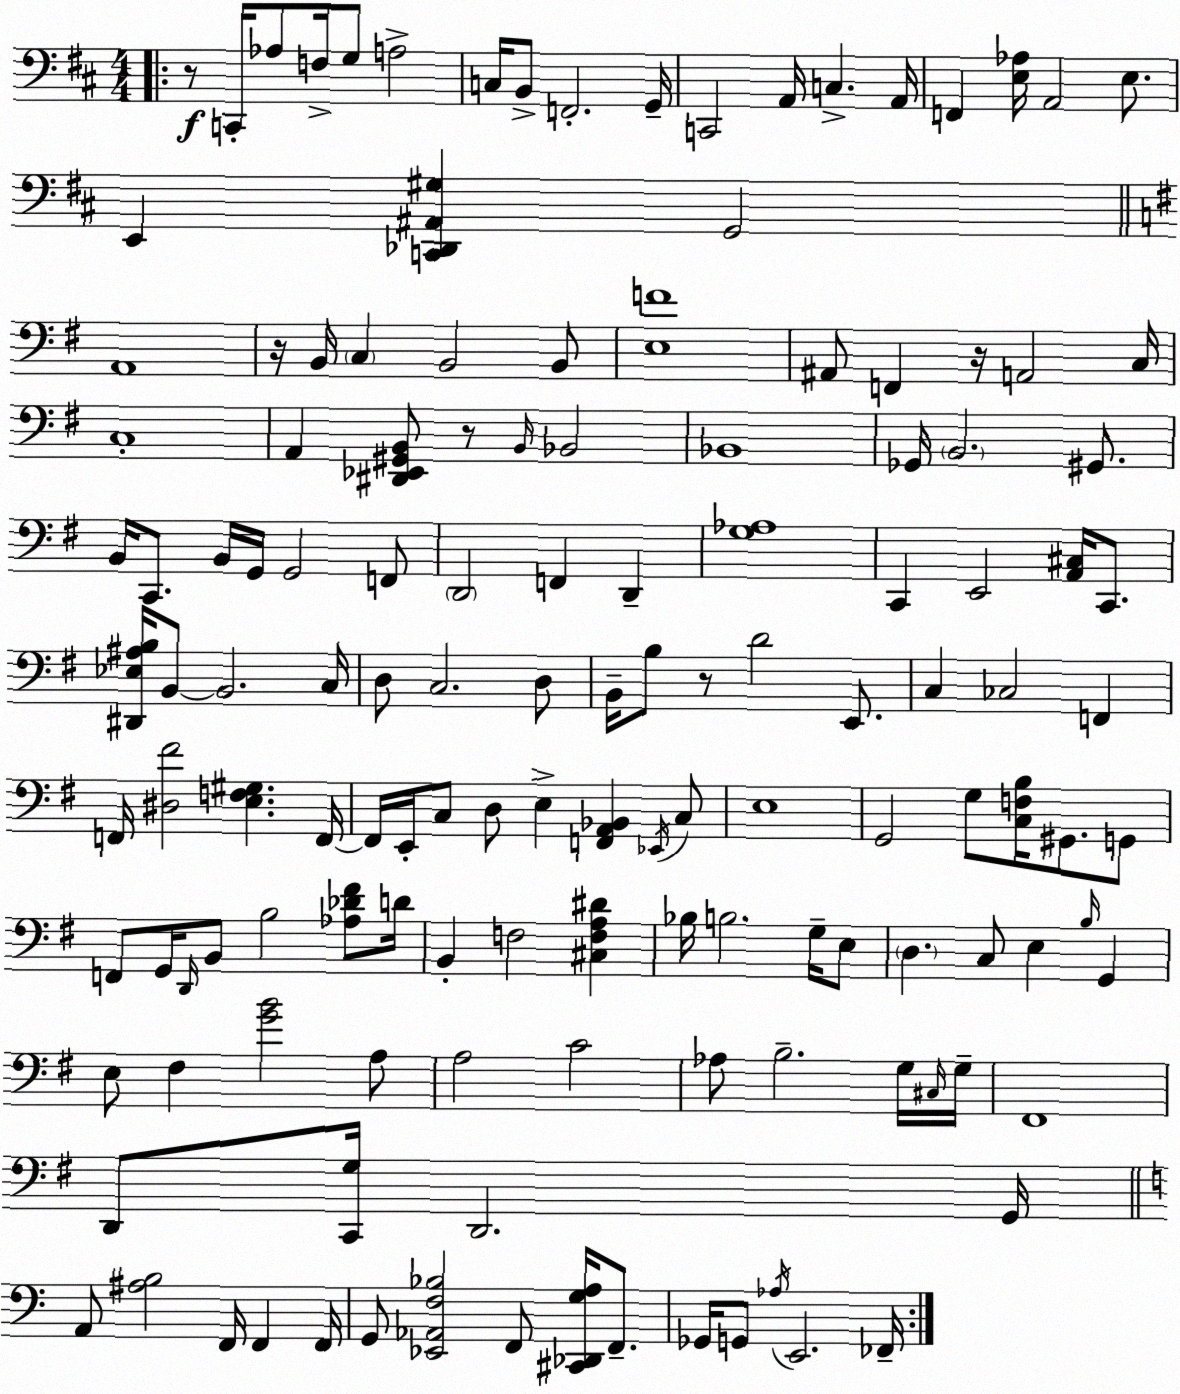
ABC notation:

X:1
T:
M:4/4
L:1/8
K:D clef=bass
|: !f!z .=C,,/2 _A, !accent!=F,/2 G, !accent!=A,4 | =C,/2 !accent!B,, .=F,,6 !tenuto!G,,/2 | =C,,4 A,,/2 !accent!=C,3 A,,/2 | =F,,2 [E,_A,]/2 =A,,4 E,3/2 |
E,,2 [=C,,_D,,^A,,^G,]2 =G,,4 ||
K:G clef=bass
A,,8 | z/2 B,,/2 C,2 B,,4 B,, | [E,=F]8 | ^A,, =F,,2 z/2 =A,,4 C,/2 |
.C,8 | A,,2 [^D,,_E,,^G,,B,,] z {B,,/2} _B,,4 | _B,,8 | _G,,/2 B,,6 ^G,,3/2 |
B,,/2 C,,3/2 B,,/2 G,,/2 G,,4 =F,, | D,,4 =F,,2 !tenuto!D,,2 | [G,_A,]8 | C,,2 E,,4 [A,,^C,]/2 =C,,3/2 |
[^D,,_E,^A,B,]/2 B,,- B,,6 C,/2 | D, C,6 D, | !tenuto!B,,/2 B, z D4 E,,3/2 | C,2 _C,4 =F,,2 |
=F,,/2 [^D,^F]4 [E,=F,^G,]3 =F,,/2- | =F,,/2 .E,,/2 C, D, !accent!E,2 [=F,,A,,_B,,]2 {/_E,,/2} C, | E,8 | G,,4 G, [C,=F,B,]/2 ^G,,3/2 =G,, |
=F,, G,,/2 {D,,/2} B,, B,4 [_A,_D^F] =D/2 | .B,,2 =F,4 [^C,=F,A,^D]2 | _B,/2 =B,6 !tenuto!G,/2 E, | D,3 C, E,2 {B,/2} G,,2 |
E, F,2 [GB]4 A, | A,4 C4 | _A, !tenuto!B,6 G,/2 {^C,/2} !tenuto!G,/2 | F,,8 |
D,, [C,,G,]/2 D,,6 G,,/2 ||
K:C clef=bass
A,, [^A,B,]4 F,,/2 F,,2 F,,/2 | G,, [_E,,_A,,F,_B,]4 F,, [^C,,_D,,G,=A,]/2 !tenuto!F,,3/2 | _G,,/2 =G,, {/_A,/2} E,,6 !tenuto!_F,,/2 :|